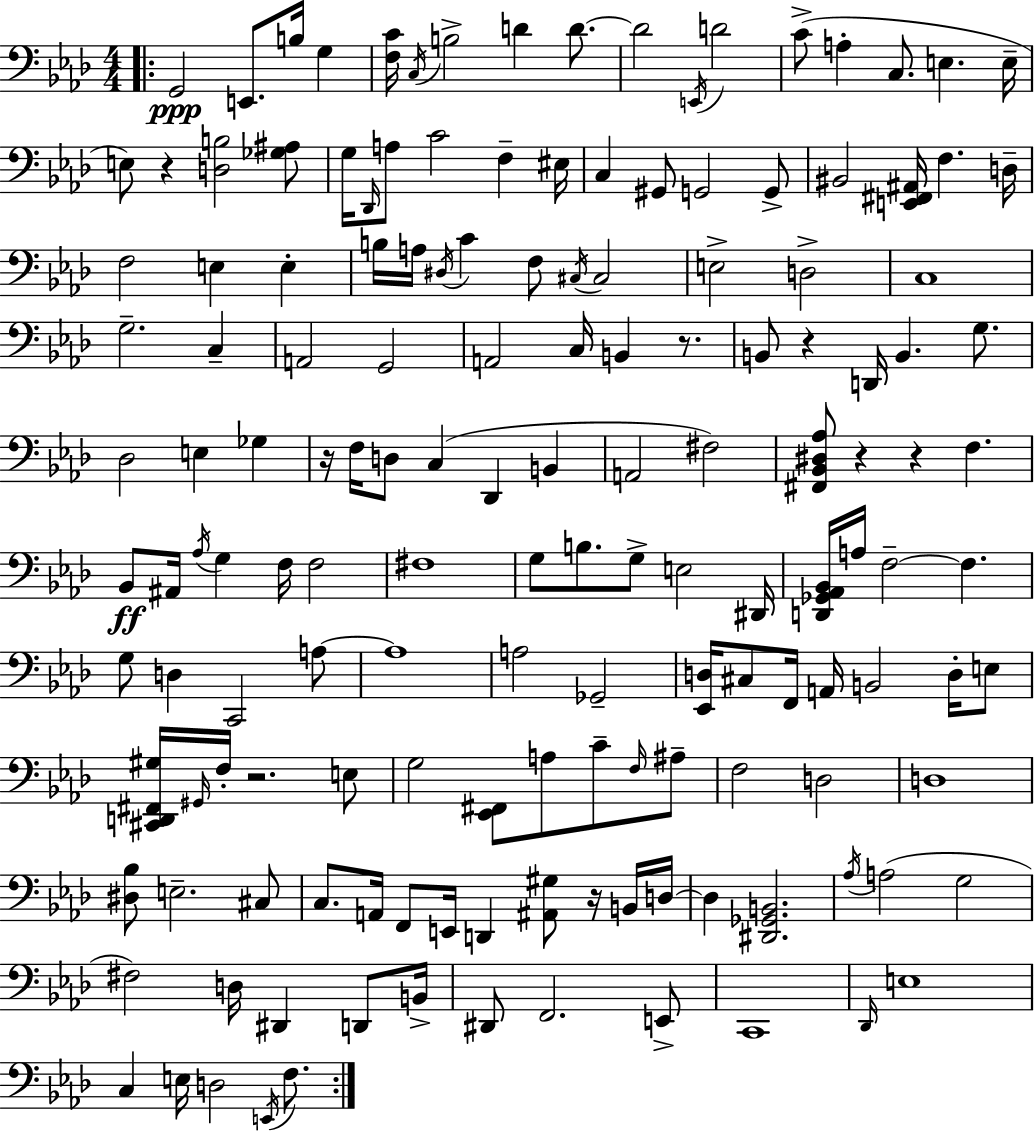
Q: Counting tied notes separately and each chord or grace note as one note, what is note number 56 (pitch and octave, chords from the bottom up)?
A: D2